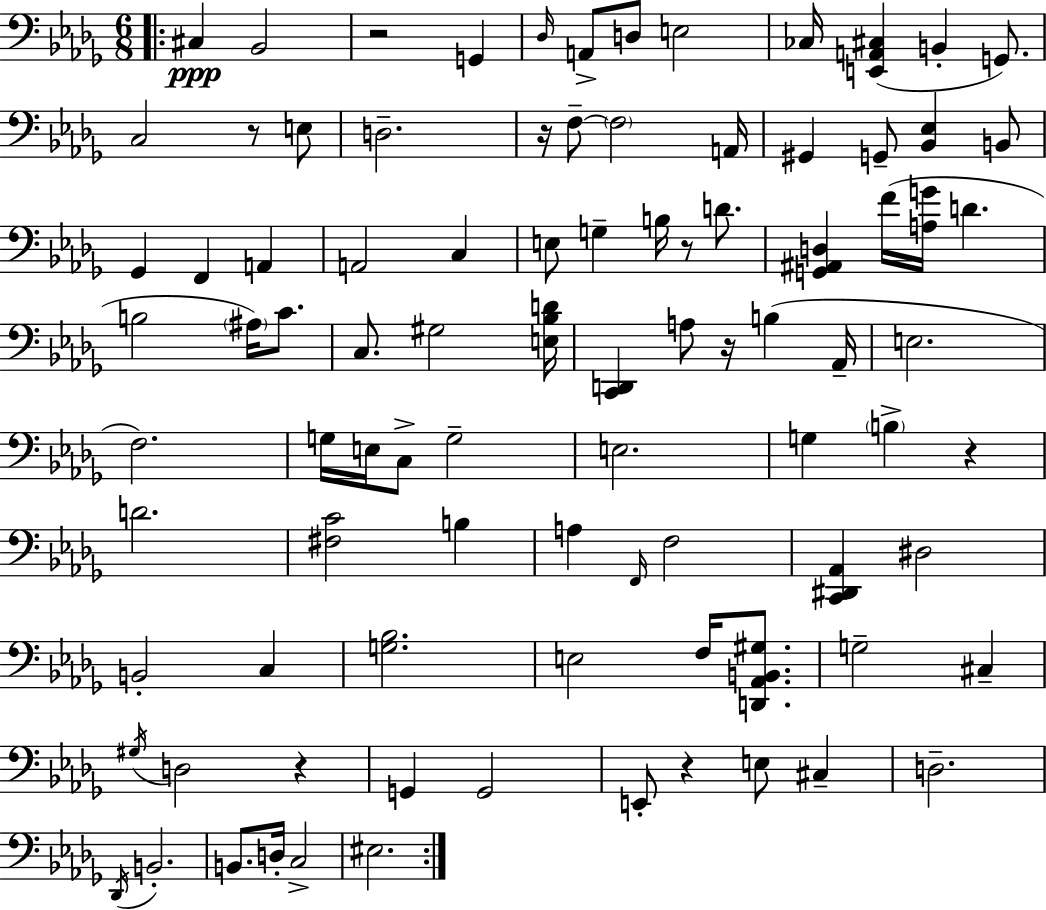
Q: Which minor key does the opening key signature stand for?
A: Bb minor